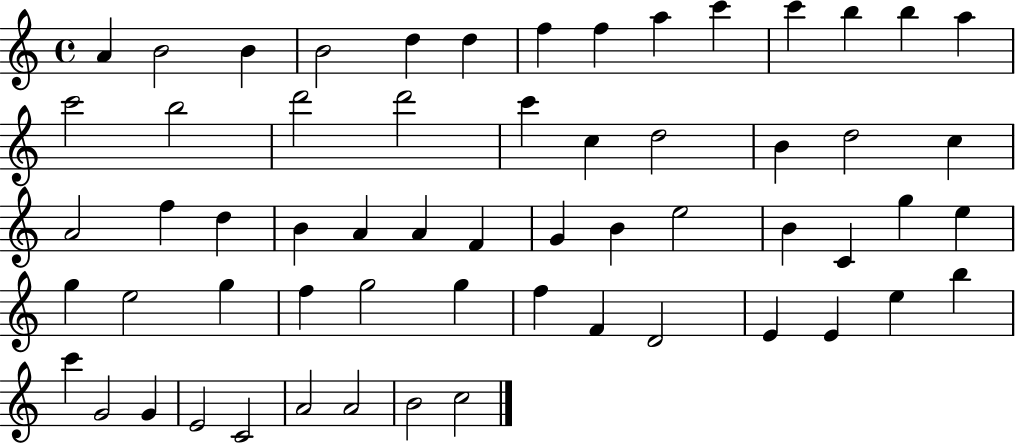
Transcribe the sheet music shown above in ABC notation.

X:1
T:
M:C
L:1/8
K:C
A2 B4 B2 | B4 d2 d2 | f2 f2 a2 c'2 | c'2 b2 b2 a2 |
c'4 b4 | d'4 d'4 | c'2 c2 d4 | B2 d4 c2 |
A4 f2 d2 | B2 A2 A2 F2 | G2 B2 e4 | B2 C2 g2 e2 |
g2 e4 g2 | f2 g4 g2 | f2 F2 D4 | E2 E2 e2 b2 |
c'2 G4 G2 | E4 C4 | A4 A4 | B4 c4 |]